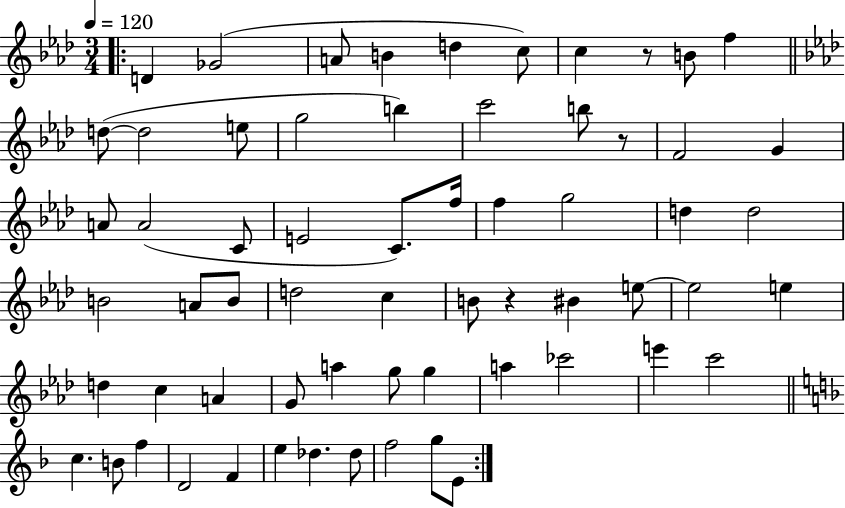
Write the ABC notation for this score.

X:1
T:
M:3/4
L:1/8
Q:1/4=120
K:Ab
|: =D2 (_G4 | =A =B2 =d2 c) | c2 z =B f2 ||
K:Ab
(=d- =d4 =e | g4 =b2) | c'4 =b z | F4 G2 |
=A (=A4 C | =E4 C3/2) f/2 | f2 g4 | =d2 =d4 |
=B4 =A =B | =d4 c2 | =B z2 ^B2 =e- | =e4 =e2 |
=d2 c2 =A2 | G =a2 g g2 | =a2 _c'4 | =e'2 c'4 ||
K:Dm
c3 =B f2 | D4 F2 | e2 _d3 _d | f4 g E :|